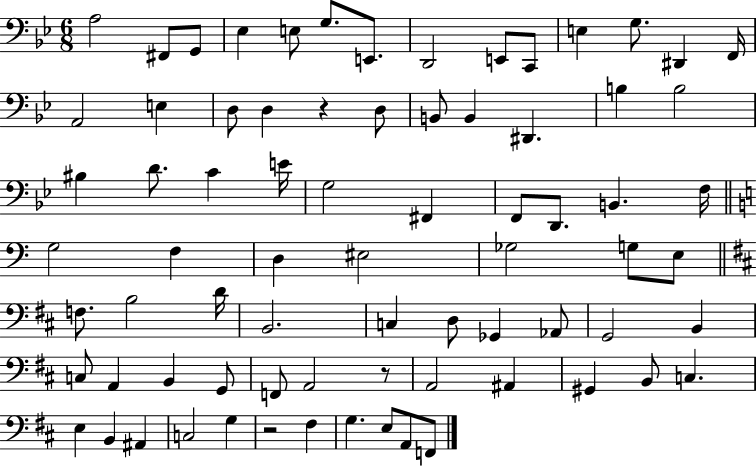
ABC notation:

X:1
T:
M:6/8
L:1/8
K:Bb clef=bass
A,4 ^F,, G,, | E,2 =E, G,3/2 =E,,3/2 | D,,4 =E,, C,, | =E,2 G,3/2 ^D,,2 F,,/2 |
A,,4 =E,2 | D, D,2 z2 D, | =B,, =B,,2 ^D,,3 | =B,2 =B,4 |
^B,2 D3/2 C2 =E/2 | G,4 ^F,,2 | F,, D,,3/2 =B,,3 F,/2 ||
K:Am clef=bass
G,4 F,2 | D,2 ^E,4 | _G,4 =G, E, ||
K:D clef=bass
=F,3/2 B,4 D/2 | B,,6 | =C,2 D, _G,,2 _A,, | G,,4 B,,2 |
=C, A,,2 B,,2 G,, | =F,, A,,4 z | A,,4 ^A,,2 | ^G,,2 B,, =C,3 |
E,2 B,,2 ^A,,2 | =C,4 G,2 | z4 F,2 | G,3 E, A,, =F,, |]